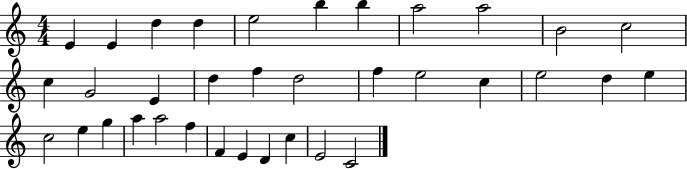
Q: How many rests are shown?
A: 0